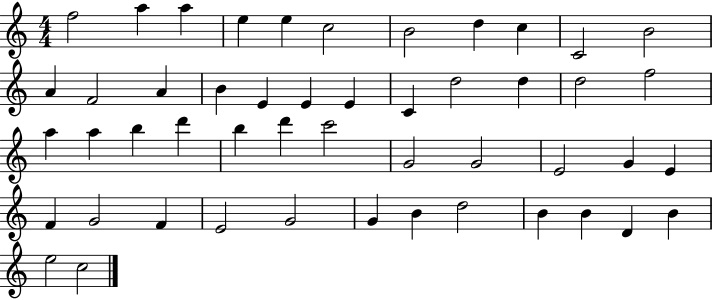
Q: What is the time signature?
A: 4/4